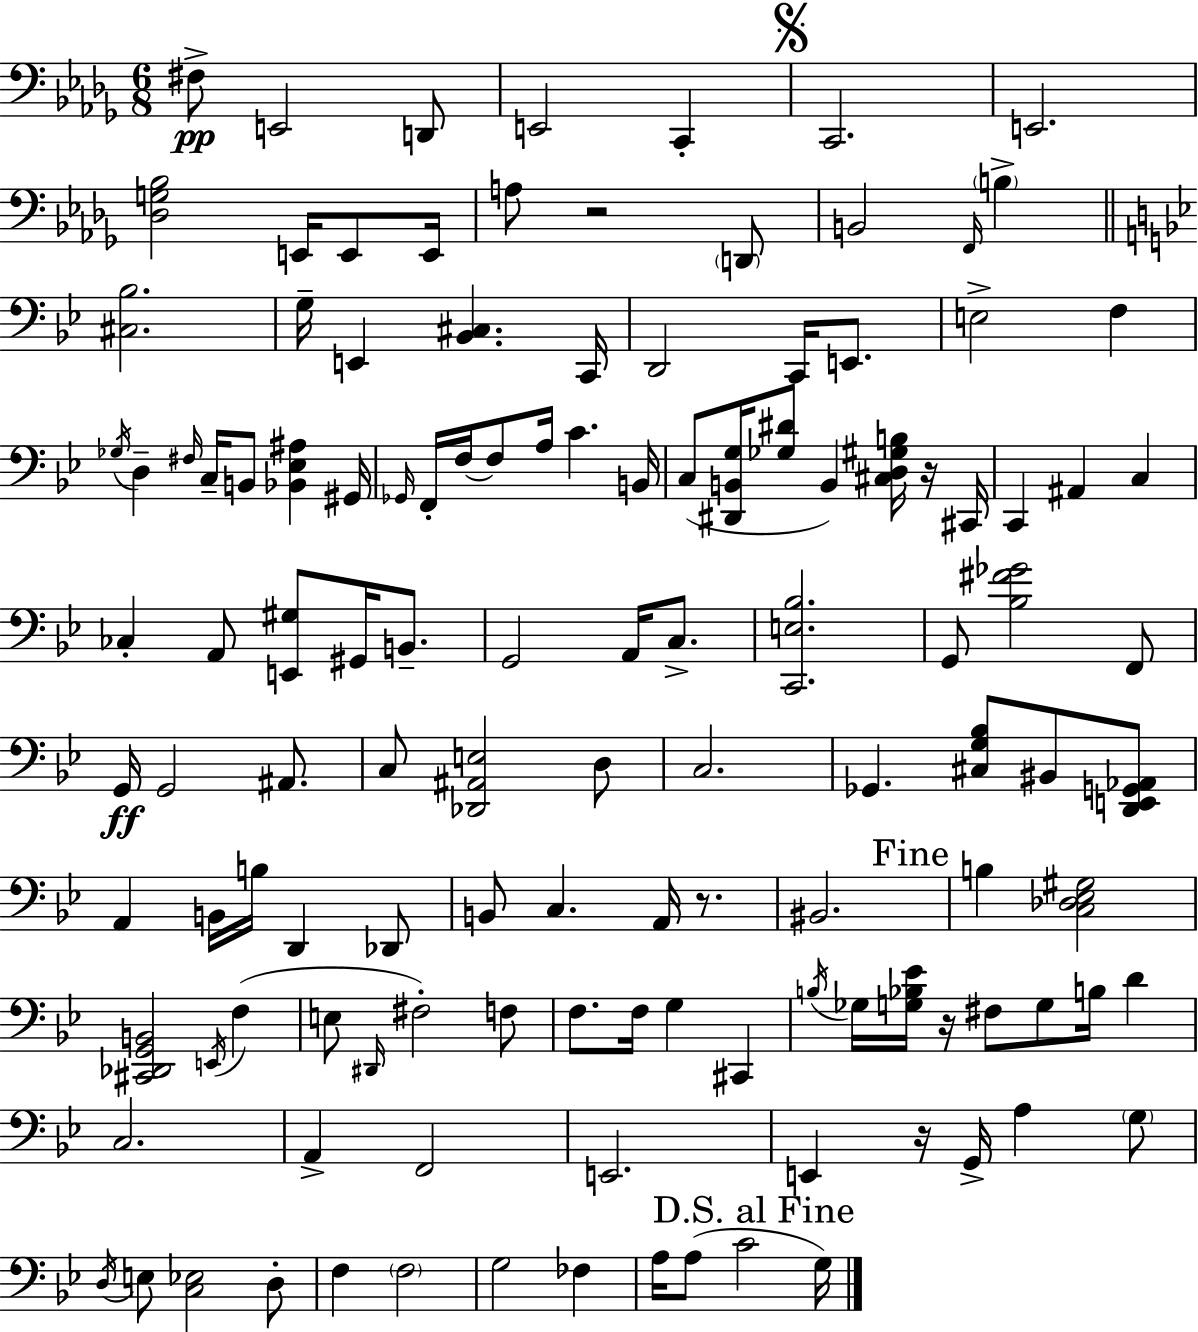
F#3/e E2/h D2/e E2/h C2/q C2/h. E2/h. [Db3,G3,Bb3]/h E2/s E2/e E2/s A3/e R/h D2/e B2/h {F2/s} B3/q [C#3,Bb3]/h. G3/s E2/q [Bb2,C#3]/q. C2/s D2/h C2/s E2/e. E3/h F3/q {Gb3/s} D3/q {F#3/s} C3/s B2/e [Bb2,Eb3,A#3]/q G#2/s {Gb2/s} F2/s F3/s F3/e A3/s C4/q. B2/s C3/e [D#2,B2,G3]/s [Gb3,D#4]/e B2/q [C#3,D3,G#3,B3]/s R/s C#2/s C2/q A#2/q C3/q Cb3/q A2/e [E2,G#3]/e G#2/s B2/e. G2/h A2/s C3/e. [C2,E3,Bb3]/h. G2/e [Bb3,F#4,Gb4]/h F2/e G2/s G2/h A#2/e. C3/e [Db2,A#2,E3]/h D3/e C3/h. Gb2/q. [C#3,G3,Bb3]/e B#2/e [D2,E2,G2,Ab2]/e A2/q B2/s B3/s D2/q Db2/e B2/e C3/q. A2/s R/e. B#2/h. B3/q [C3,Db3,Eb3,G#3]/h [C#2,Db2,G2,B2]/h {E2/s} F3/q E3/e {D#2/s} F#3/h F3/e F3/e. F3/s G3/q C#2/q {B3/s} Gb3/s [G3,Bb3,Eb4]/s R/s F#3/e G3/e B3/s D4/q C3/h. A2/q F2/h E2/h. E2/q R/s G2/s A3/q G3/e {D3/s} E3/e [C3,Eb3]/h D3/e F3/q F3/h G3/h Fb3/q A3/s A3/e C4/h G3/s